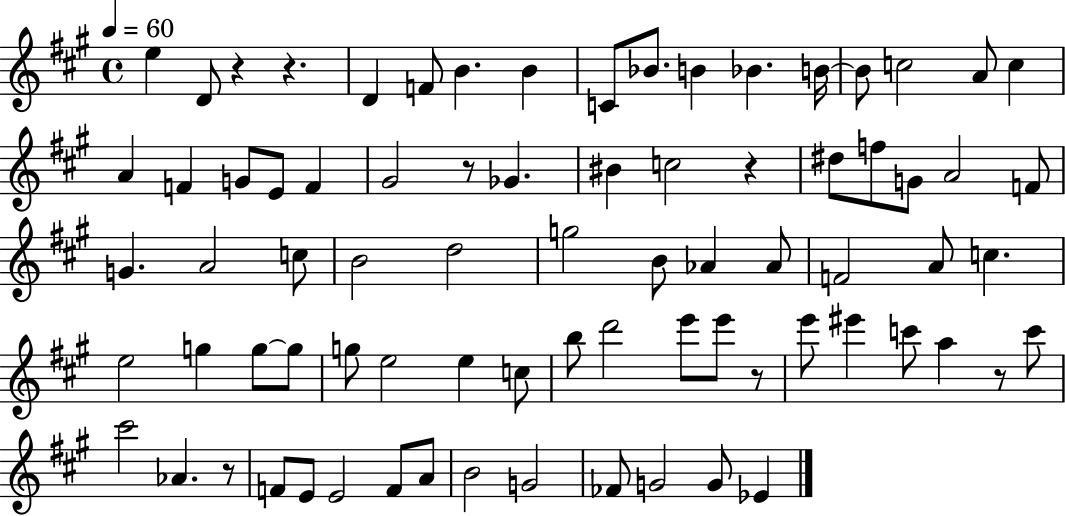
X:1
T:
M:C
L:1/8
Q:1/4=60
K:A
e2 D z2 z3 | D2 =F B3 B2 | =C _B3/2 =B2 _B3 =B/2- | B =c4 A =c2 |
A2 =F2 =G E =F2 | G4 z _G3 | ^B2 =c4 z2 | ^d =f =G A4 =F |
=G3 A4 =c | B4 d4 | =g4 B _A2 _A | =F4 A =c3 |
e4 =g2 =g- =g | =g e4 e2 =c | b d'4 e' e' z | e' ^e'2 =c' a2 z =c' |
c'4 _A3 z | =F E E4 =F A | B4 =G4 | _F =G4 =G _E2 |]